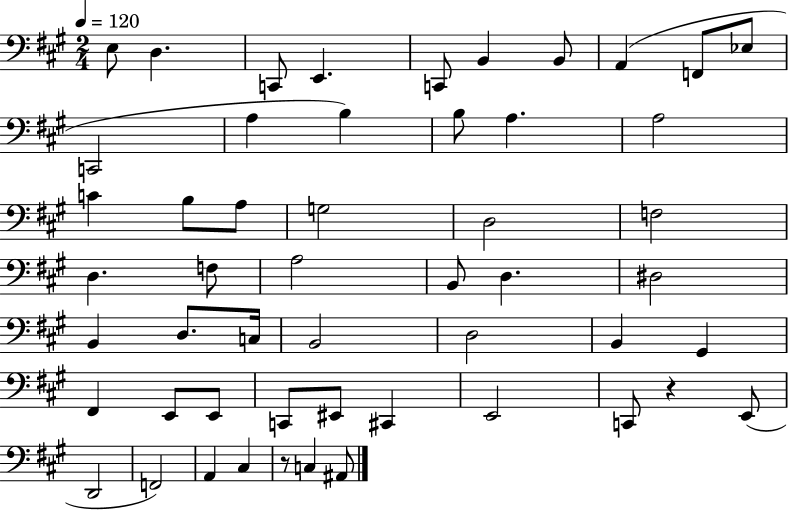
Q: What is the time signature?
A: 2/4